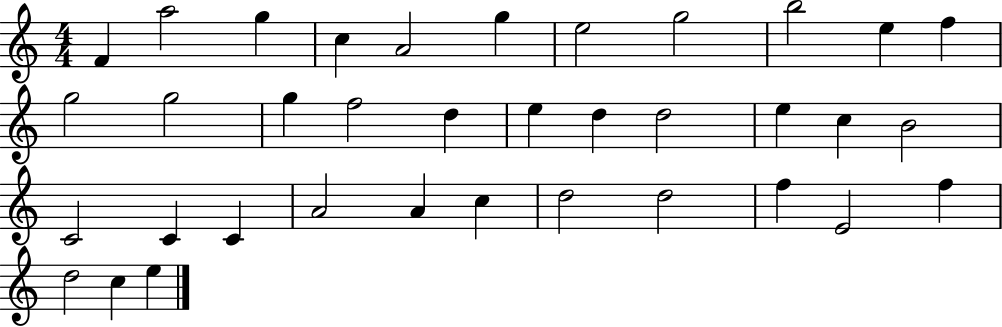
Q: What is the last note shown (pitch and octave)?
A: E5